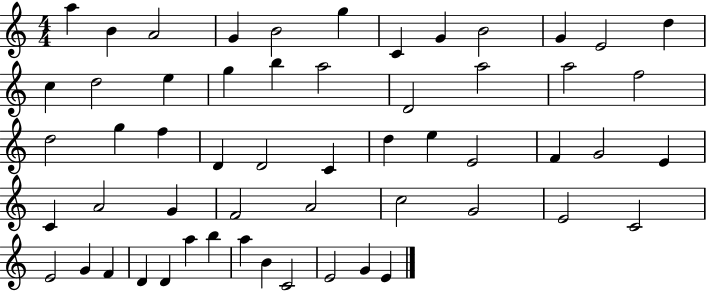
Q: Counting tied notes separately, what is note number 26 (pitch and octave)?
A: D4